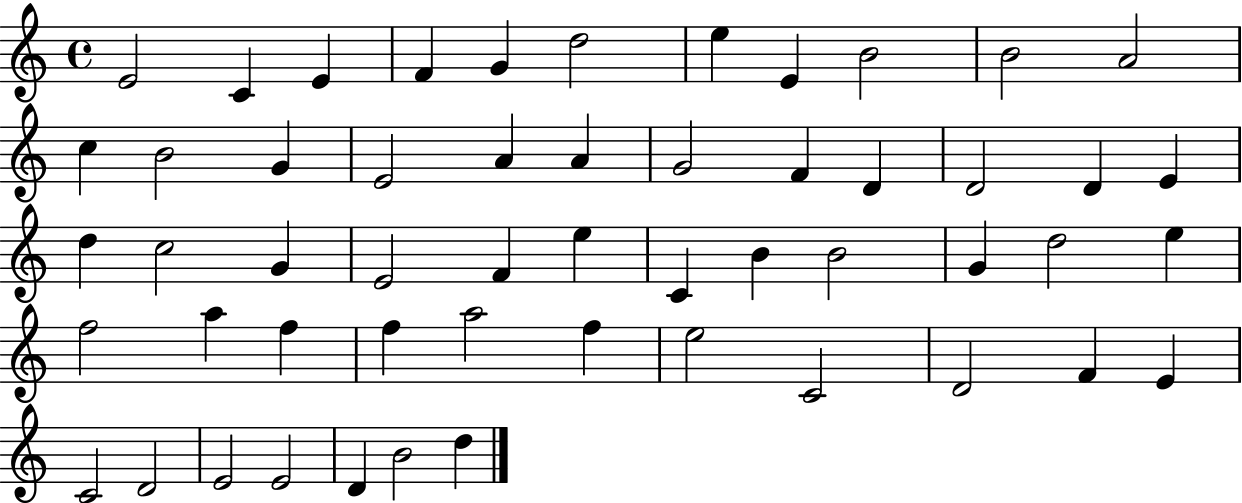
E4/h C4/q E4/q F4/q G4/q D5/h E5/q E4/q B4/h B4/h A4/h C5/q B4/h G4/q E4/h A4/q A4/q G4/h F4/q D4/q D4/h D4/q E4/q D5/q C5/h G4/q E4/h F4/q E5/q C4/q B4/q B4/h G4/q D5/h E5/q F5/h A5/q F5/q F5/q A5/h F5/q E5/h C4/h D4/h F4/q E4/q C4/h D4/h E4/h E4/h D4/q B4/h D5/q